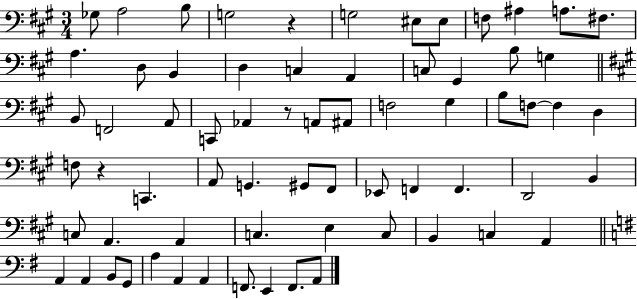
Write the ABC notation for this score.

X:1
T:
M:3/4
L:1/8
K:A clef=bass
_G, A,4 B, | =G,4 z2 | =G,4 ^E, ^E, | =F, ^A,2 =A,3/2 ^F,3/2 |
A,3 D, B,,2 | D,2 =C,2 A,,2 | =C, G,,2 B, =G,2 ||
K:A clef=bass
B,, =F,,4 A,, | =C,, _A,,2 z =A,, ^A,, | =F,4 G,2 | B, =F,- =F,2 D,2 |
=F, z2 =C,,3 | A,, =G,,3 ^G,, F,, | _E,, =F,,2 =F,,3 | D,,4 B,,2 |
=C, A,,3 A,,2 | =C,3 E,2 =C, | B,,2 =C,2 A,,2 ||
K:Em clef=bass
A,,2 A,,2 B,, G,, | A,2 A,,2 A,,2 | =F,,3/2 E,,2 =F,,3/2 A,, |]